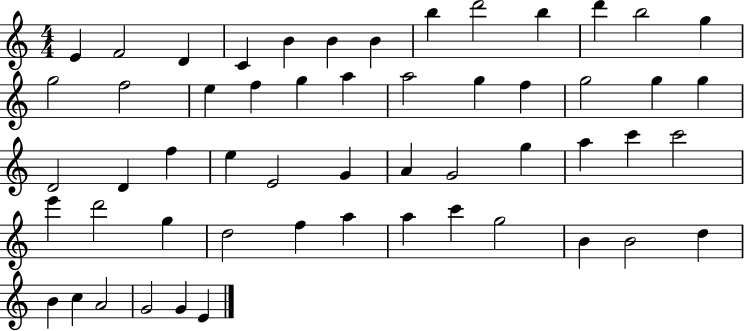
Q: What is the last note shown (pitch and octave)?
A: E4